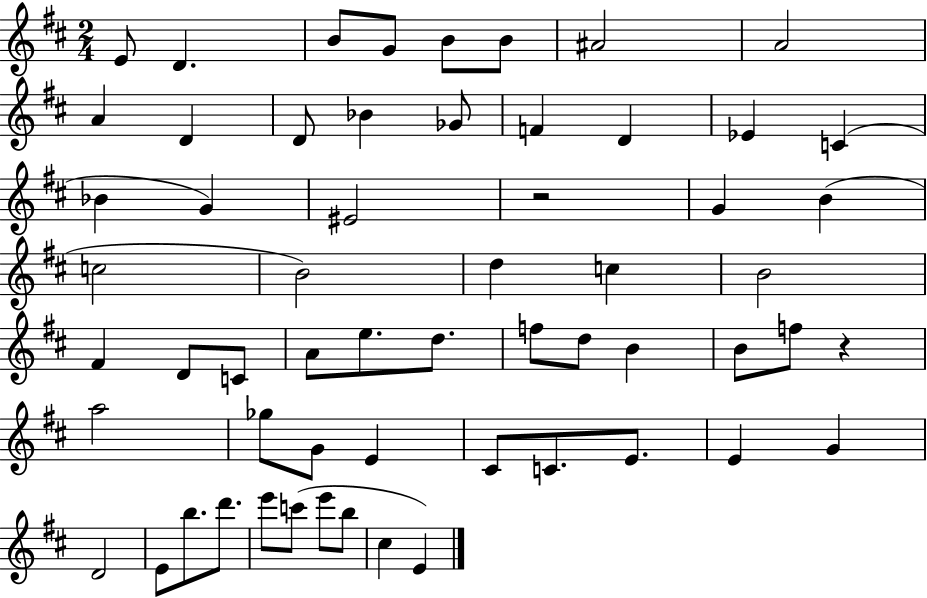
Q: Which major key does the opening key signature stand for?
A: D major